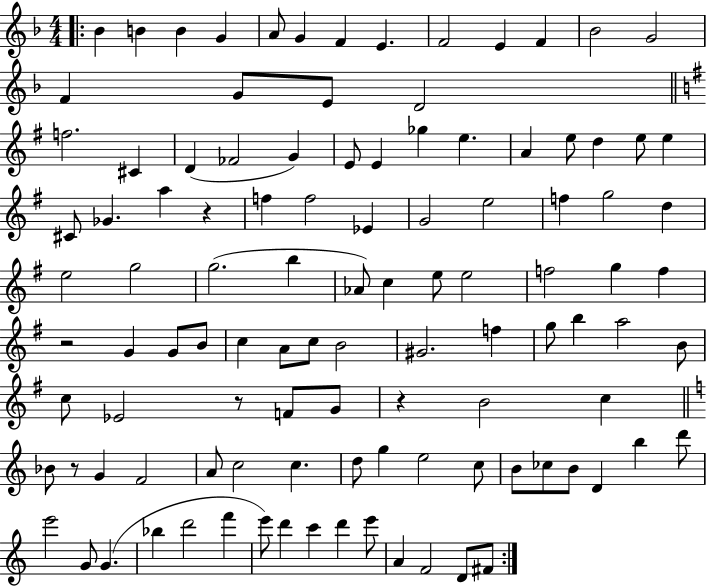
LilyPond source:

{
  \clef treble
  \numericTimeSignature
  \time 4/4
  \key f \major
  \repeat volta 2 { \bar ".|:" bes'4 b'4 b'4 g'4 | a'8 g'4 f'4 e'4. | f'2 e'4 f'4 | bes'2 g'2 | \break f'4 g'8 e'8 d'2 | \bar "||" \break \key g \major f''2. cis'4 | d'4( fes'2 g'4) | e'8 e'4 ges''4 e''4. | a'4 e''8 d''4 e''8 e''4 | \break cis'8 ges'4. a''4 r4 | f''4 f''2 ees'4 | g'2 e''2 | f''4 g''2 d''4 | \break e''2 g''2 | g''2.( b''4 | aes'8) c''4 e''8 e''2 | f''2 g''4 f''4 | \break r2 g'4 g'8 b'8 | c''4 a'8 c''8 b'2 | gis'2. f''4 | g''8 b''4 a''2 b'8 | \break c''8 ees'2 r8 f'8 g'8 | r4 b'2 c''4 | \bar "||" \break \key c \major bes'8 r8 g'4 f'2 | a'8 c''2 c''4. | d''8 g''4 e''2 c''8 | b'8 ces''8 b'8 d'4 b''4 d'''8 | \break e'''2 g'8 g'4.( | bes''4 d'''2 f'''4 | e'''8) d'''4 c'''4 d'''4 e'''8 | a'4 f'2 d'8 fis'8 | \break }
}